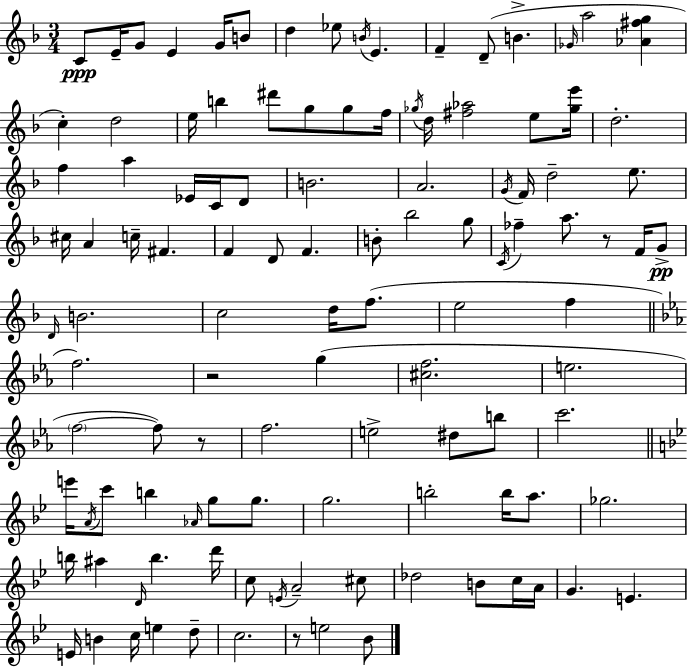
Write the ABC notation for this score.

X:1
T:
M:3/4
L:1/8
K:F
!ppp!C !tenuto!E/2 G E2 G/2 =B | d2 _e {/=B/2} =E3 | !tenuto!F2 (!tenuto!D !accent!=B3 | {_G/2} a4 [_A^f=g]2 |
.c2) d4 | e/2 =b2 ^d' g g f/2 | {/_g/2} d/2 [^f_a]4 e [_ge']/2 | .d6 |
f2 a2 _E/2 C/2 D | =B6 | A6 | {/G/2} F/2 !tenuto!d4 e3/2 |
^c/2 A2 !tenuto!=c/2 ^F3 | F2 D F3 | .=B _b4 g | {/C/2} !tenuto!_f2 a3/2 z =F/2 !pp!!accent!G |
{D/2} =B6 | c4 d/2 (f3/2 | e4 f2 ||
K:Eb
f6) | z4 (g2 | [^cf]6 | =e6 |
f4- f) z | f6 | !accent!=e4 ^d =b | c'6 ||
K:Gm
=e'/2 {/A/2} c' =b2 {_A/2} g g3/2 | g6 | .=b4 =b/2 a3/2 | _g6 |
=b/2 ^a2 {D/2} =b3 d'/2 | c {/=E/2} !tenuto!A4 ^c | _d4 =B c/2 A/2 | G3 =E3 |
=E/2 =B2 c/2 =e2 !tenuto!d | c6 | z =e4 B |]